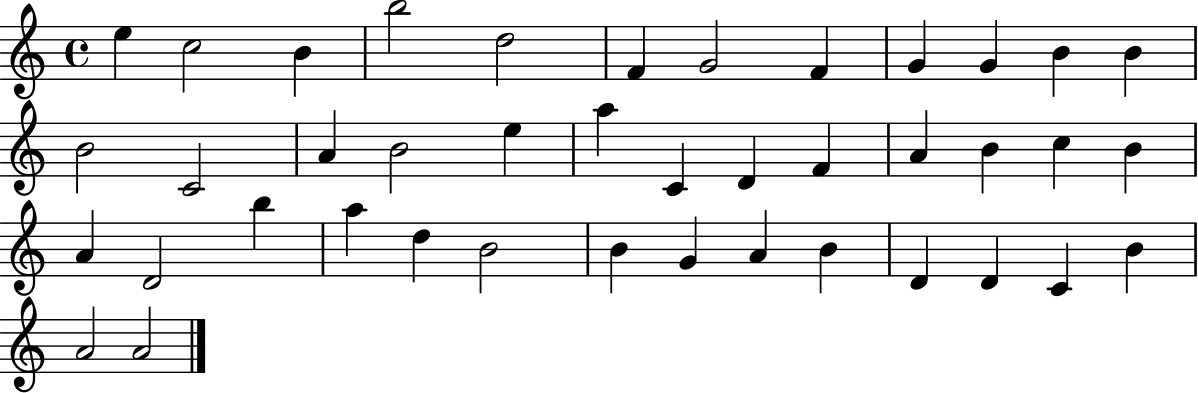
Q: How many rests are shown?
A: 0